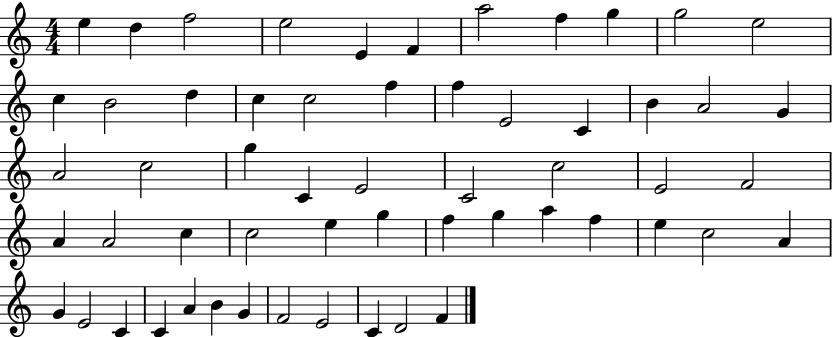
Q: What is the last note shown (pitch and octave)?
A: F4